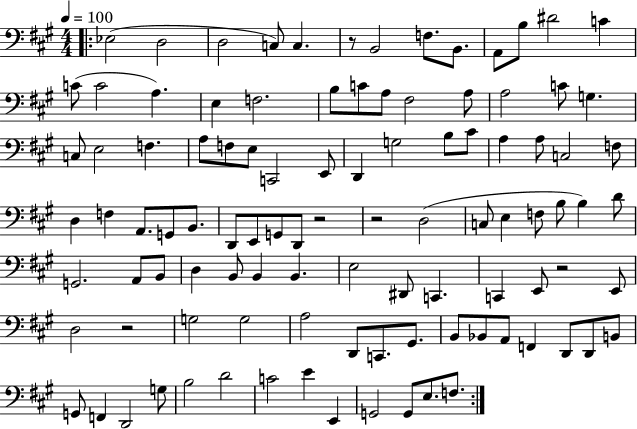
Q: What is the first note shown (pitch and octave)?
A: Eb3